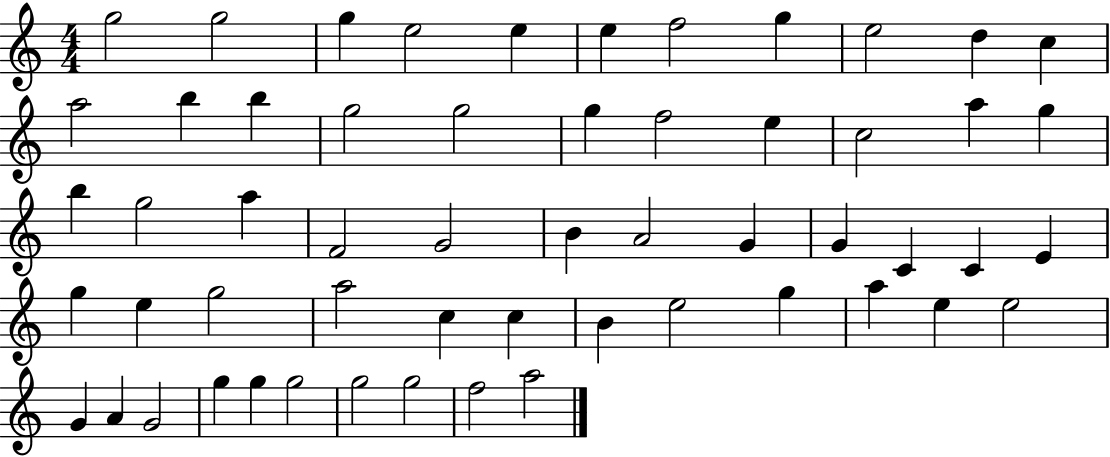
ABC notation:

X:1
T:
M:4/4
L:1/8
K:C
g4 g4 | g2 e4 e2 | e2 f4 g2 | e4 d2 c2 |
a4 b2 b2 | g4 g4 | g2 f4 e2 | c4 a2 g2 |
b2 g4 a2 | F4 G4 | B2 A4 G2 | G2 C2 C2 E2 |
g2 e2 g4 | a4 c2 c2 | B2 e4 g2 | a2 e2 e4 |
G2 A2 G4 | g2 g2 g4 | g4 g4 | f4 a4 |]